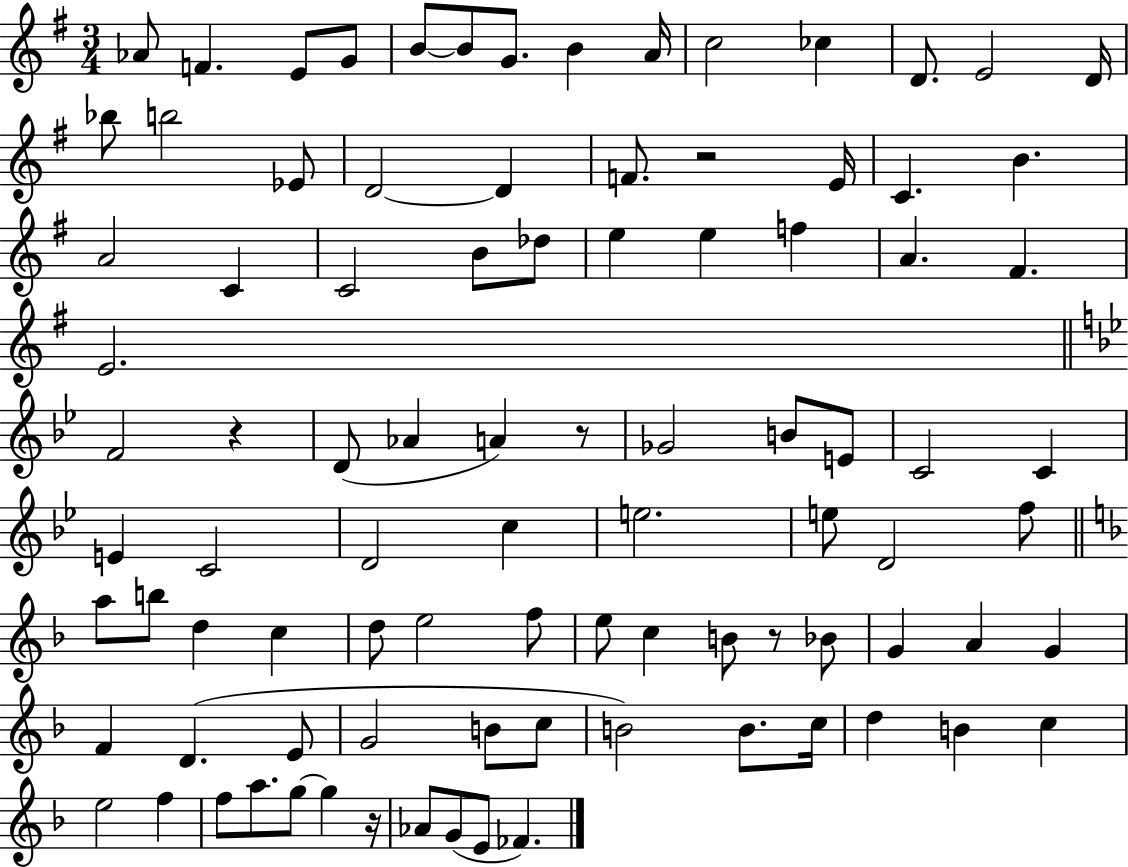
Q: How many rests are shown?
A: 5